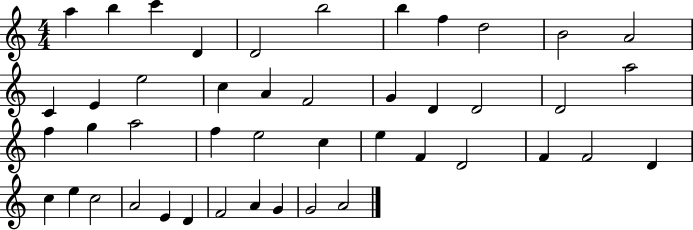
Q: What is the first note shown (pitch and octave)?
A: A5